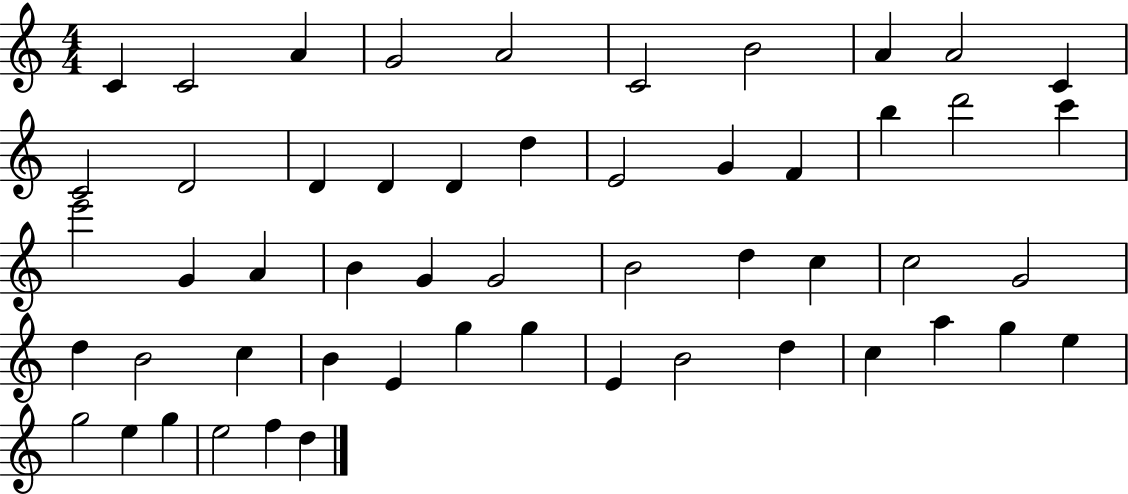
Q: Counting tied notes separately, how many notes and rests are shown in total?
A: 53